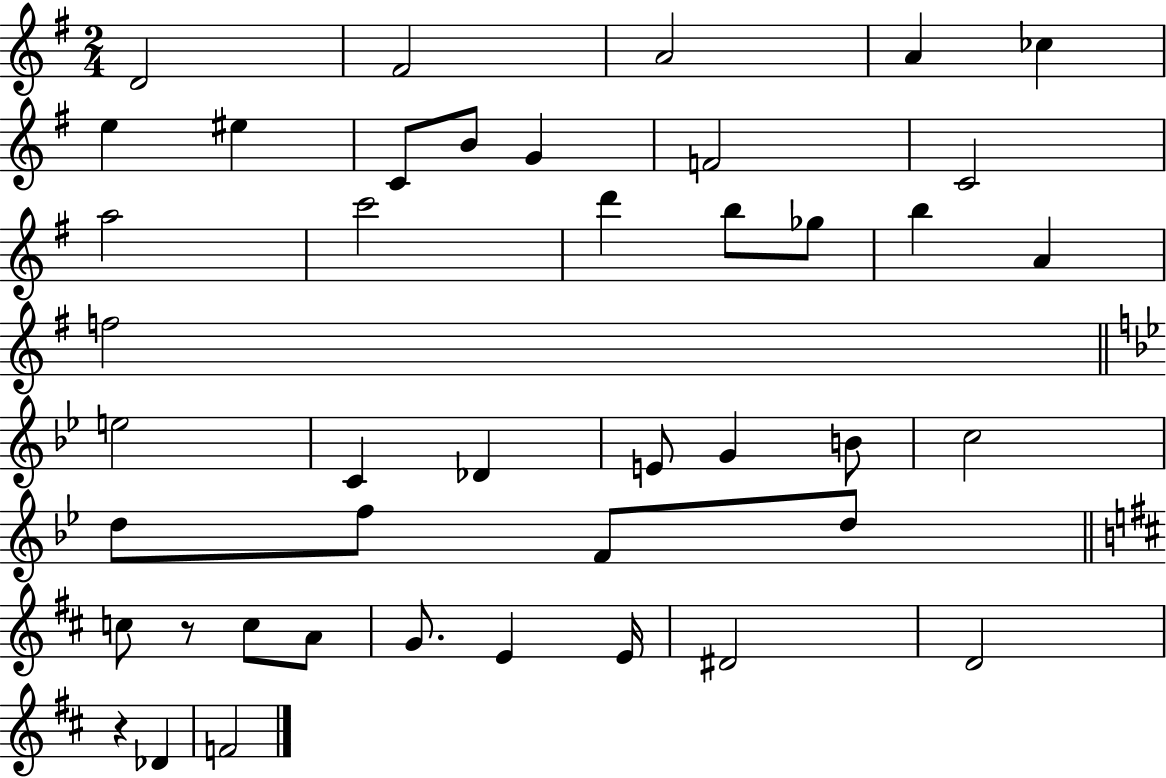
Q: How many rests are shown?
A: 2